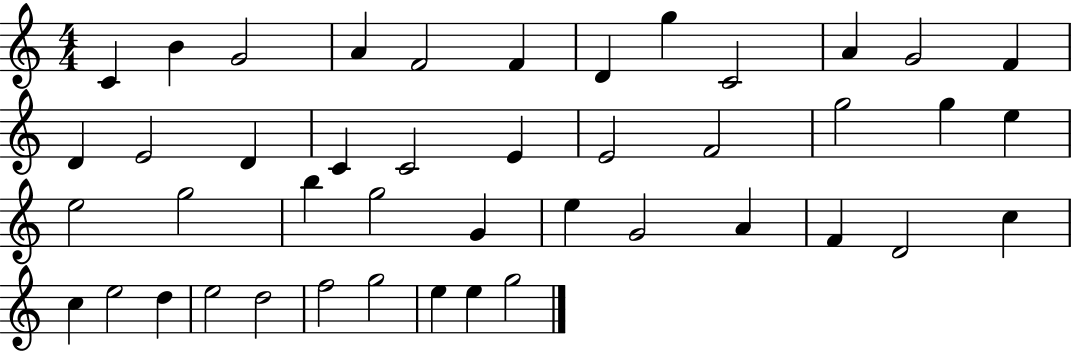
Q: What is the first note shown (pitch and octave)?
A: C4